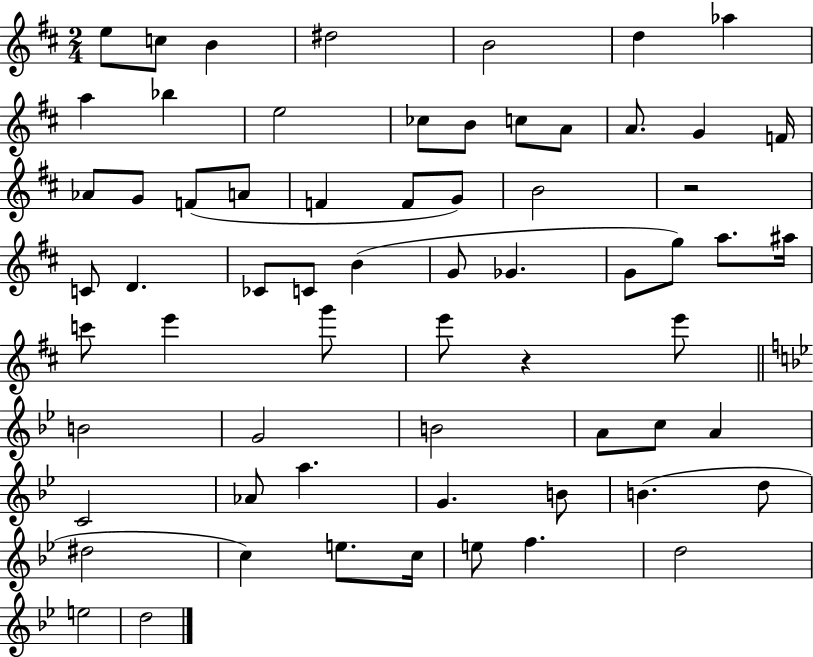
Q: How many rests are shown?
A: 2